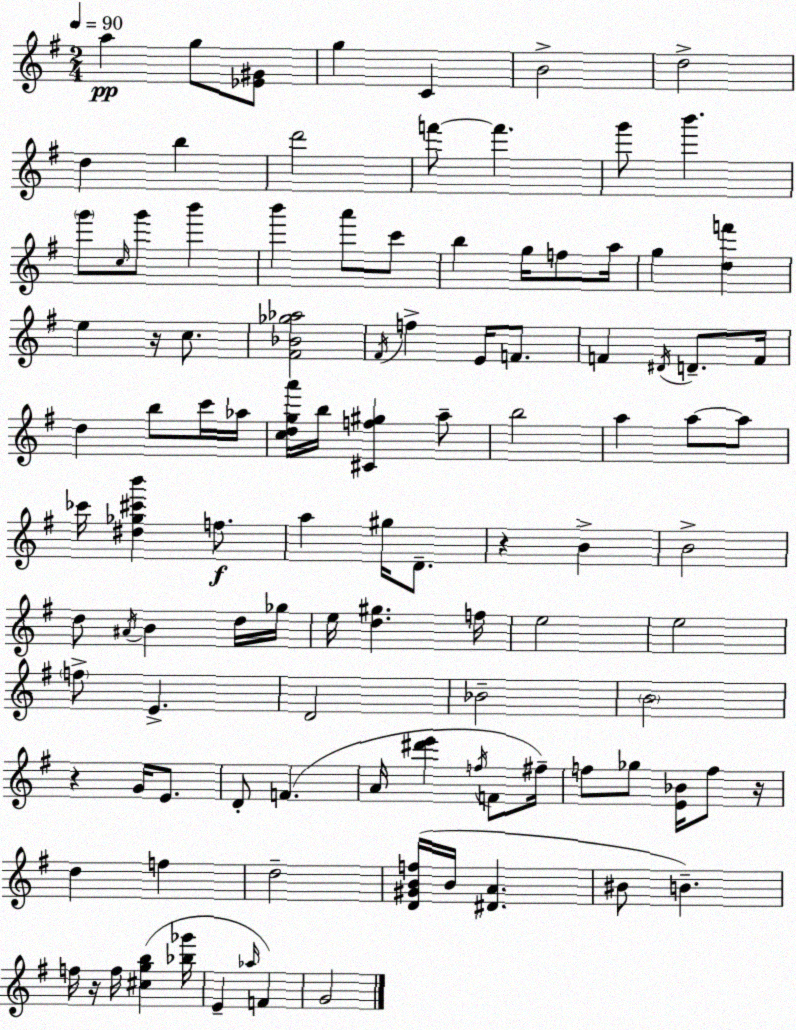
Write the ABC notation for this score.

X:1
T:
M:2/4
L:1/8
Q:1/4=90
K:G
!pp!a2 g [_E^G] | g2 C2 | !accent!B4 | !accent!d4 |
d2 b2 | d'4 | =f'- =f'3 | g' b'3 |
g' {c/2} g' b'2 | b'2 a' c' | b2 g/2 =f a/2 | g2 [d=f']2 |
e2 z/2 c3/2 | [F_B_g_a]4 | {/F/2} !accent!=f2 E/2 =F3/2 | =F2 {/^D/2} !tenuto!=D3/2 =F/2 |
d2 b c'/2 _a/2 | [cdga']/2 b/2 [^C=f^g]2 !tenuto!a | b4 | a2 a- a |
_c'/2 [^d_g^c'b']2 !f!=f3/2 | a2 ^g/2 !tenuto!D3/2 | z2 !accent!B2 | !accent!B4 |
d {/^A/2} B2 d/2 _g/2 | e/2 [d^g]3 =f/2 | e4 | e4 |
!accent!=f !accent!E3 | D4 | !tenuto!_B4 | B4 |
z2 G/2 E3/2 | .D (=F3 | A/2 [^d'e']2 {/=f/2} =F !tenuto!^f/2) | =f _g [E_B]/2 =f z/2 |
d2 =f2 | !tenuto!d4 | ([D^GB=f]/2 B/2 [^DA]3 | ^B !tenuto!=B3) |
=f/2 z/2 =f/2 ([^cgb]2 [_b_g']/2 | !tenuto!E2 {_a/2} =F2) | G4 |]